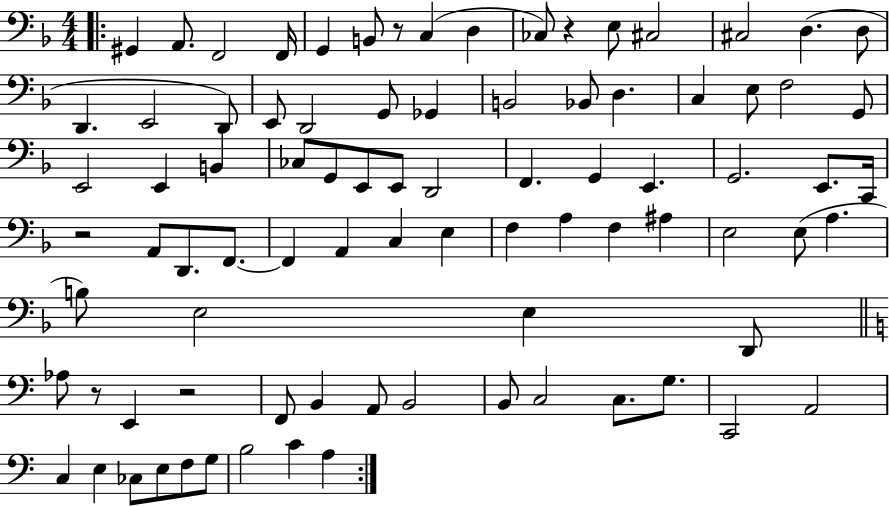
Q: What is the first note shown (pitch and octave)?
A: G#2